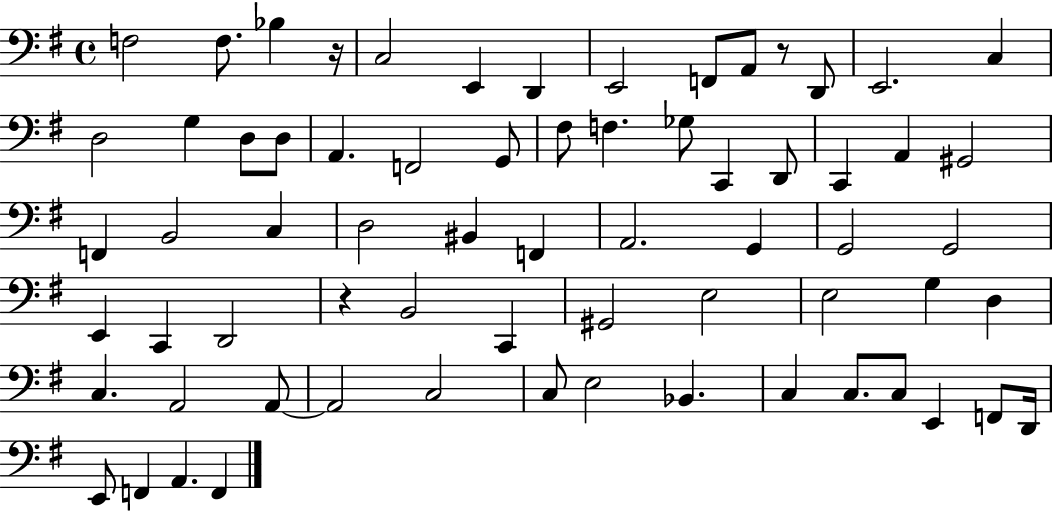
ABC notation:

X:1
T:
M:C
L:1/8
K:G clef=bass
=F,4 =F,3/2 _B,2 z/2 | C,4 E,,2 D,,2 | E,,4 =F,, A,, z D,, | E,,6 C,2 |
D,4 G,2 D, D, | A,,3 =F,,4 G,, | F, =F,3 _G, C,,2 D,, | C,,2 A,,2 ^G,,4 |
=F,,2 B,,4 C,2 | D,4 ^B,,2 =F,,2 | A,,6 G,,2 | G,,4 G,,4 |
E,,2 C,,2 D,,4 | z2 B,,4 C,,2 | ^G,,4 E,4 | E,4 G,2 D,2 |
C,3 A,,4 A,,- | A,,4 C,4 | C, E,4 _B,,3 | C,2 C,3/2 C, E,,2 =F,, D,,/2 |
E,, =F,,2 A,,3 =F,,2 |]